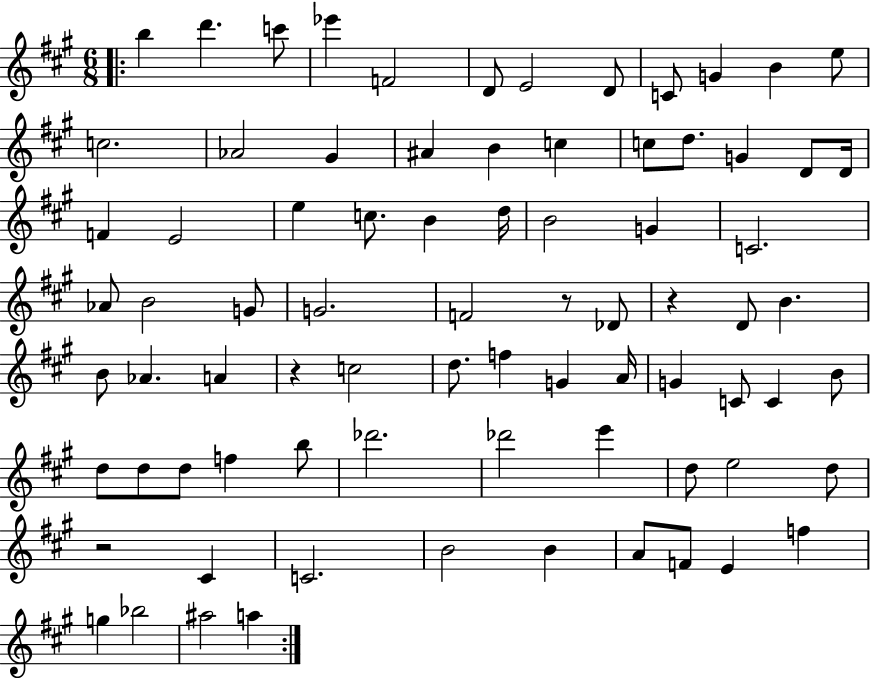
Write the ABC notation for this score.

X:1
T:
M:6/8
L:1/8
K:A
|: b2 d'3 =c' | _e'2 =F4 | D E4 D | =C =G2 B2 e |
=c6 | _A4 G2 | ^A2 B2 =c2 | =c d3/2 =G2 D D/2 |
=F2 E4 | e2 =c3/2 B2 d/2 | B4 =G2 | =C6 |
_A B4 =G | =G6 | =F4 z _D | z2 D B3 |
B _A3 =A2 | z2 =c4 | d3/2 =f2 =G2 A/2 | =G2 =C =C2 B |
d d d =f2 b | _d'6 | _d'4 e'2 | d e4 d |
z4 C2 | =C6 | B4 B2 | A =F E2 =f2 |
=g2 _b4 | ^a4 =a2 :|